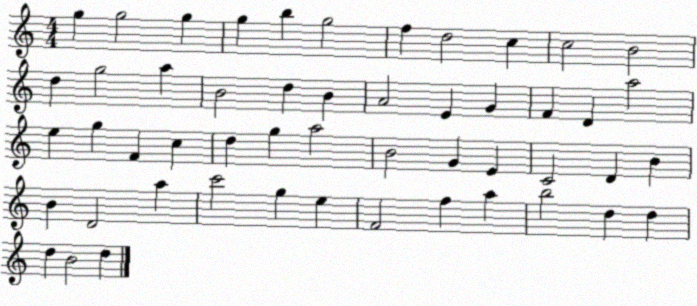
X:1
T:
M:4/4
L:1/8
K:C
g2 g4 g2 | g2 b2 g4 | f2 d4 c2 | c4 B4 |
d2 g4 a2 | B4 d2 B2 | A4 E2 G2 | F2 D2 a4 |
e2 g2 F2 c2 | d2 g2 a4 | B4 G2 E2 | C4 D2 B2 |
B2 D4 a2 | c'4 g2 e2 | F4 f2 a2 | b4 d2 d2 |
d2 B4 d2 |]